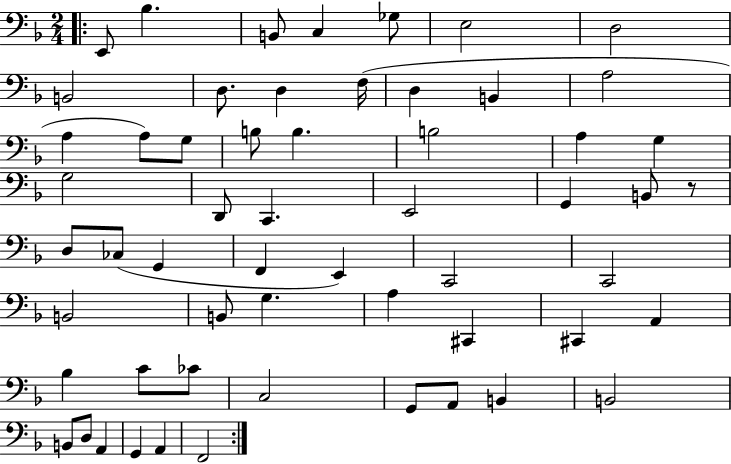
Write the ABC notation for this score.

X:1
T:
M:2/4
L:1/8
K:F clef=bass
|: E,, B,3 | =B,, C,2 _G, | E,4 | D,4 |
=B,,4 | D,3/2 D,2 (F,/2 | D,2 =B,,2 | A,4 |
A,2 A,) G, | =B, =B,3 | =B,4 | A,2 G,2 |
G,4 | D,, C,,3 | E,,4 | G,,2 =B,, z |
D, (_C, G,,2 | F,,2 E,,2) | C,,4 | C,,4 |
=B,,4 | =B,, G,3 | A,2 ^C,,2 | ^C,,2 A,,2 |
B,2 C _C | C,4 | G,, A,, =B,,2 | =B,,4 |
=B,, D, A,,2 | G,,2 A,,2 | F,,4 :|